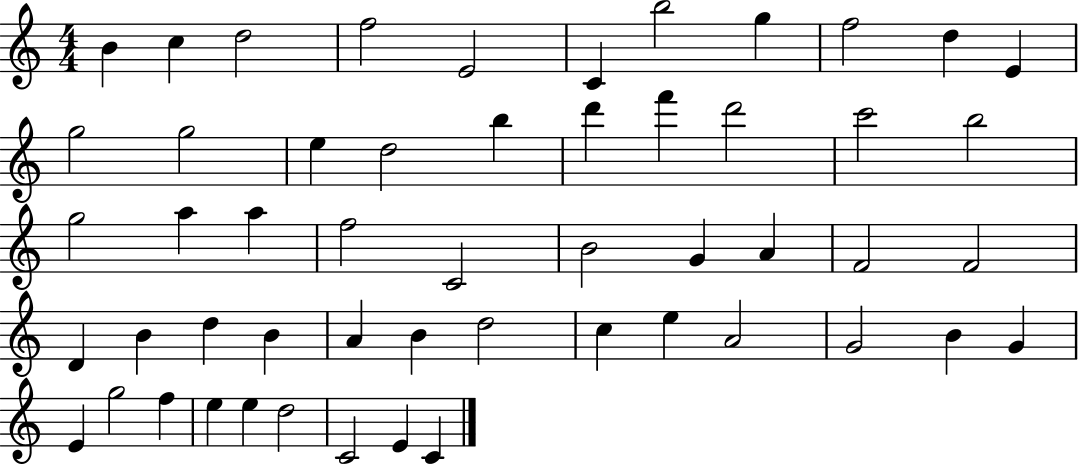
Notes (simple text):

B4/q C5/q D5/h F5/h E4/h C4/q B5/h G5/q F5/h D5/q E4/q G5/h G5/h E5/q D5/h B5/q D6/q F6/q D6/h C6/h B5/h G5/h A5/q A5/q F5/h C4/h B4/h G4/q A4/q F4/h F4/h D4/q B4/q D5/q B4/q A4/q B4/q D5/h C5/q E5/q A4/h G4/h B4/q G4/q E4/q G5/h F5/q E5/q E5/q D5/h C4/h E4/q C4/q